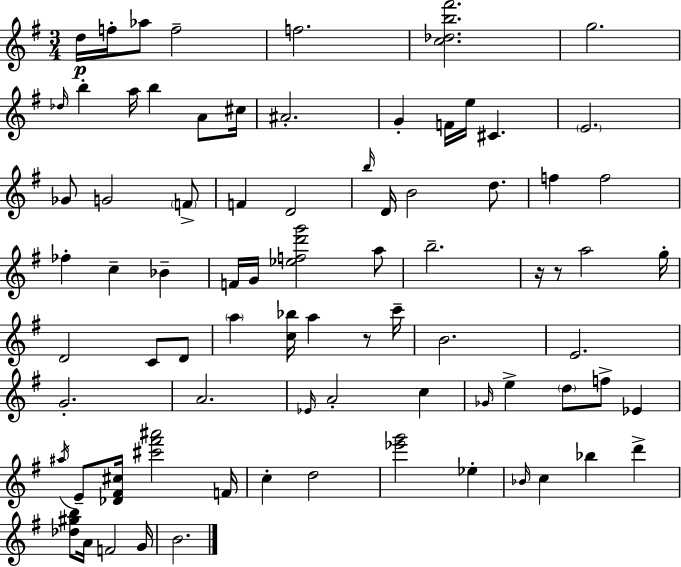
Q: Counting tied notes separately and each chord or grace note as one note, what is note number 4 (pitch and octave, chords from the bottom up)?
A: F5